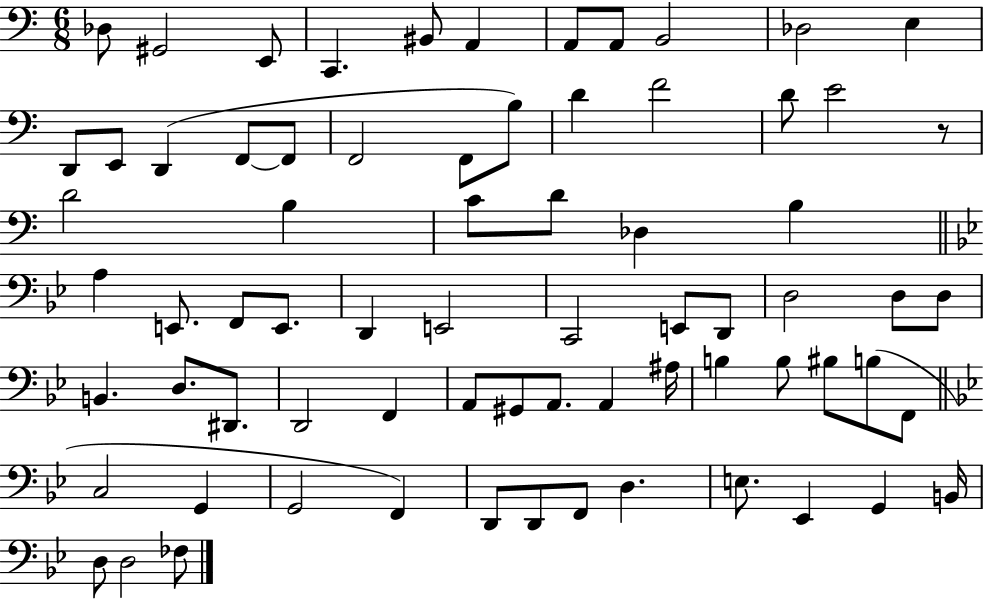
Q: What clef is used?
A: bass